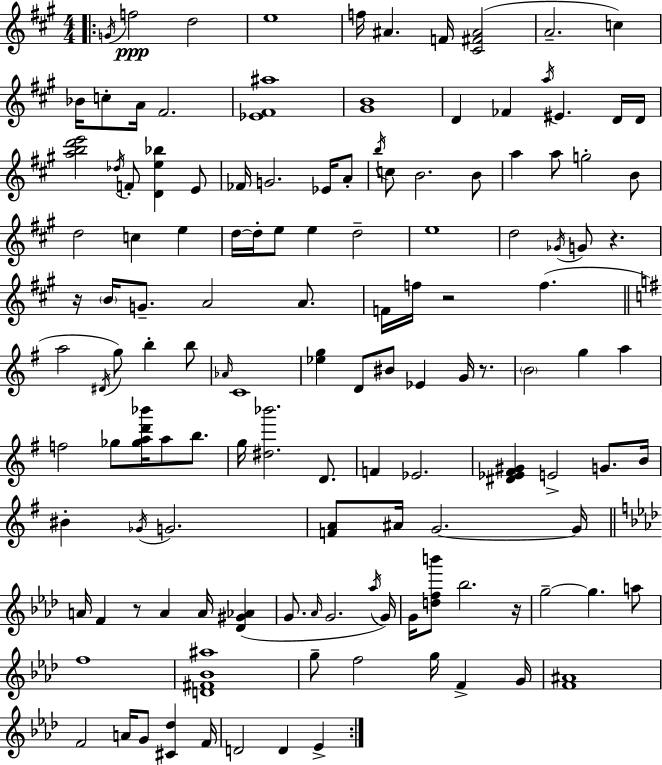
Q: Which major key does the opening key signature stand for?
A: A major